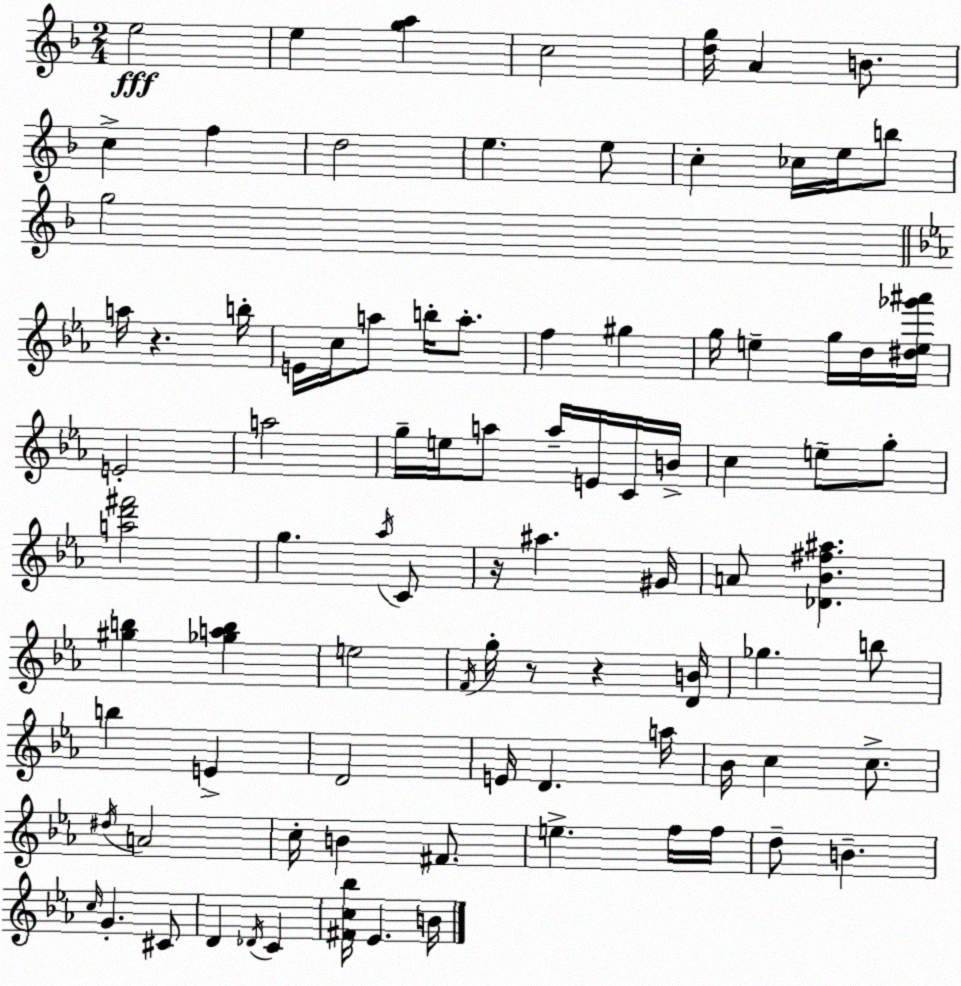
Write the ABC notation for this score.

X:1
T:
M:2/4
L:1/8
K:Dm
!fff!e4 | e2 [ga]2 | c4 | [dg]/2 A2 =B3/2 |
!accent!c2 f2 | d4 | e3 e | .c2 _c/2 e/2 =b |
g4 ||
K:Eb
=a/2 z3 .=b/2 | =E/2 c/2 =a .=b/2 .=a3/2 | f2 ^g2 | g/2 !tenuto!=e2 g/2 d/2 [^d=e_g'^a']/2 |
.=E4 | =a4 | !tenuto!g/2 =e/2 =a !tenuto!=a/2 =E/2 C/2 !accent!=B/2 | c2 !tenuto!=e .g |
[=ad'^f']4 | g3 {/a/2} C | z/2 ^a3 ^G/2 | =A [_DB^f^a]3 |
[^g=b]2 [_g=a=b]2 | =e4 | {/F/2} .g/2 z z2 [D=B]/2 | _g3 =b |
=b2 !accent!=E2 | D4 | =E/2 D3 =a/2 | B/2 c2 !accent!c3/2 |
{/^d/2} =A4 | .c/2 =B2 ^F3/2 | !accent!=e3 f/2 f/2 | !tenuto!d !tenuto!=B3 |
{c/2} .G3 ^C | D2 {/_D/2} C2 | [^Fcb]/2 E3 =B/2 |]